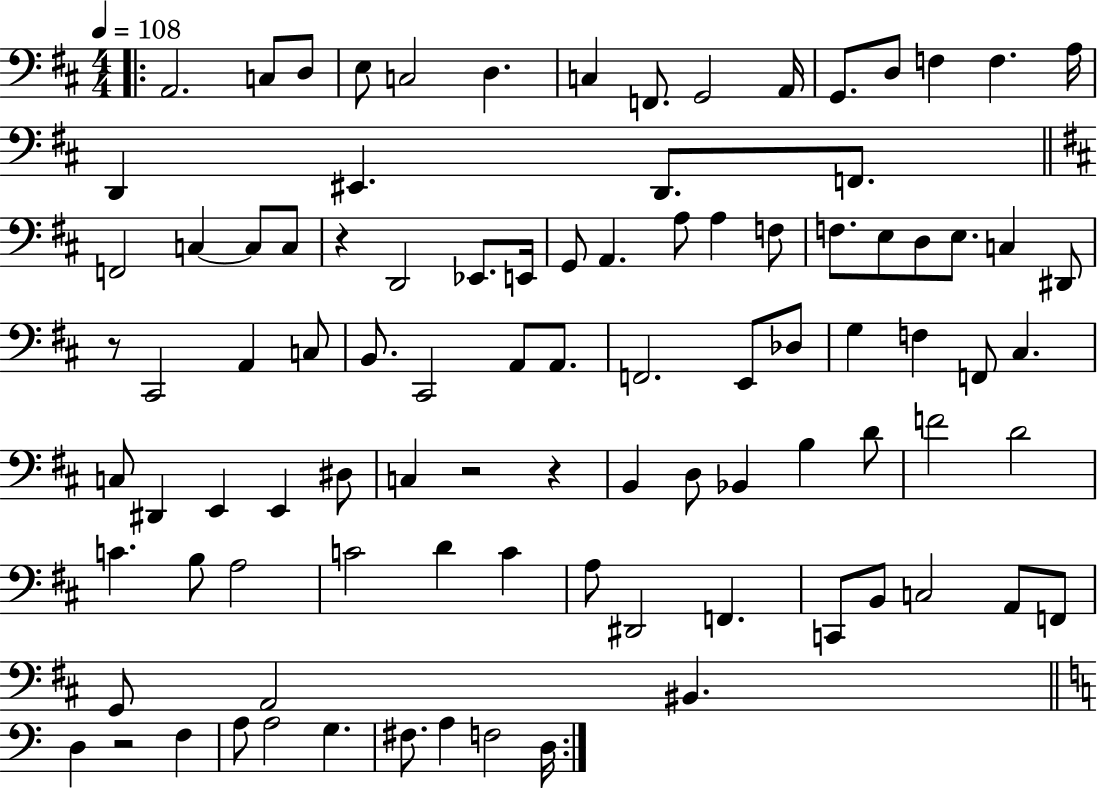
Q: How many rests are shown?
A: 5